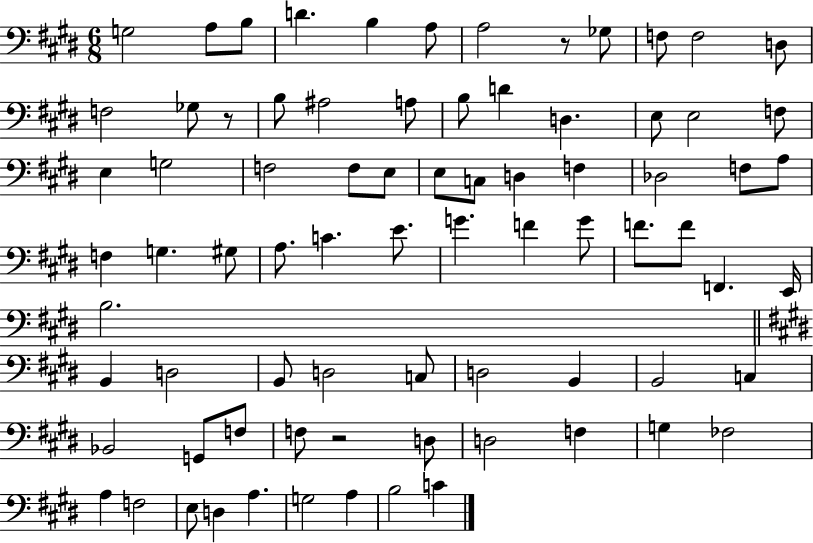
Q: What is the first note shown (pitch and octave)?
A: G3